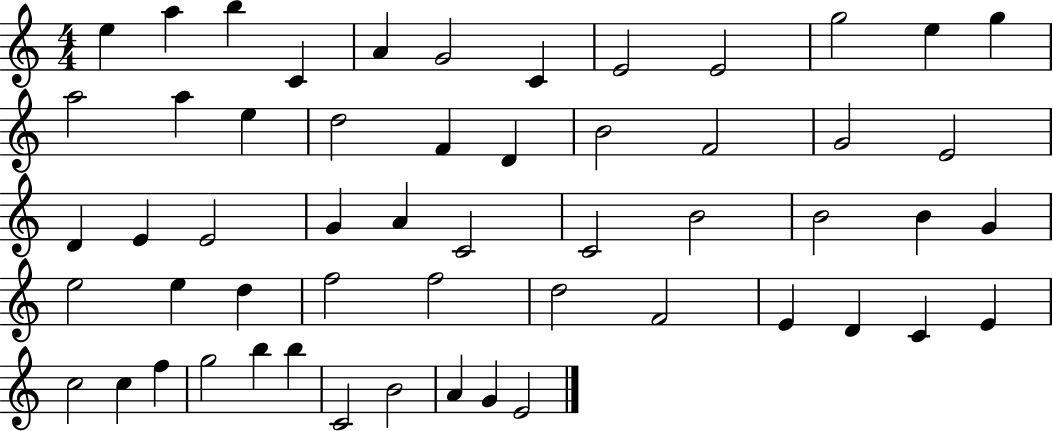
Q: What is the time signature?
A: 4/4